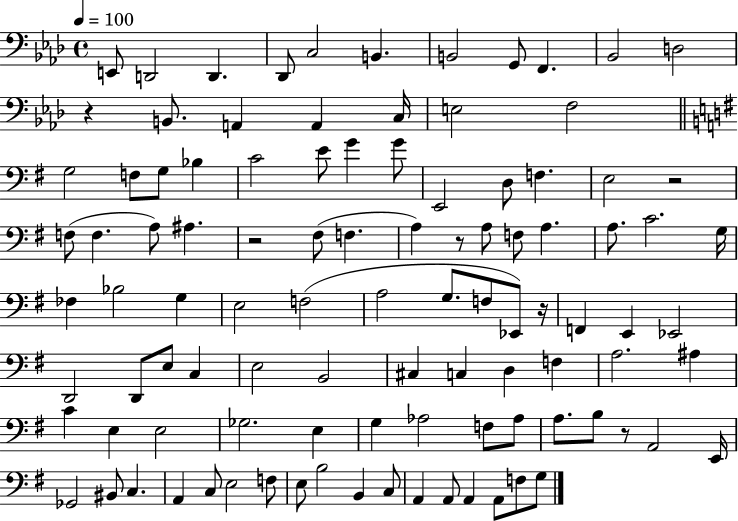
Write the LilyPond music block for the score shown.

{
  \clef bass
  \time 4/4
  \defaultTimeSignature
  \key aes \major
  \tempo 4 = 100
  e,8 d,2 d,4. | des,8 c2 b,4. | b,2 g,8 f,4. | bes,2 d2 | \break r4 b,8. a,4 a,4 c16 | e2 f2 | \bar "||" \break \key g \major g2 f8 g8 bes4 | c'2 e'8 g'4 g'8 | e,2 d8 f4. | e2 r2 | \break f8( f4. a8) ais4. | r2 fis8( f4. | a4) r8 a8 f8 a4. | a8. c'2. g16 | \break fes4 bes2 g4 | e2 f2( | a2 g8. f8 ees,8) r16 | f,4 e,4 ees,2 | \break d,2 d,8 e8 c4 | e2 b,2 | cis4 c4 d4 f4 | a2. ais4 | \break c'4 e4 e2 | ges2. e4 | g4 aes2 f8 aes8 | a8. b8 r8 a,2 e,16 | \break ges,2 bis,8 c4. | a,4 c8 e2 f8 | e8 b2 b,4 c8 | a,4 a,8 a,4 a,8 f8 g8 | \break \bar "|."
}